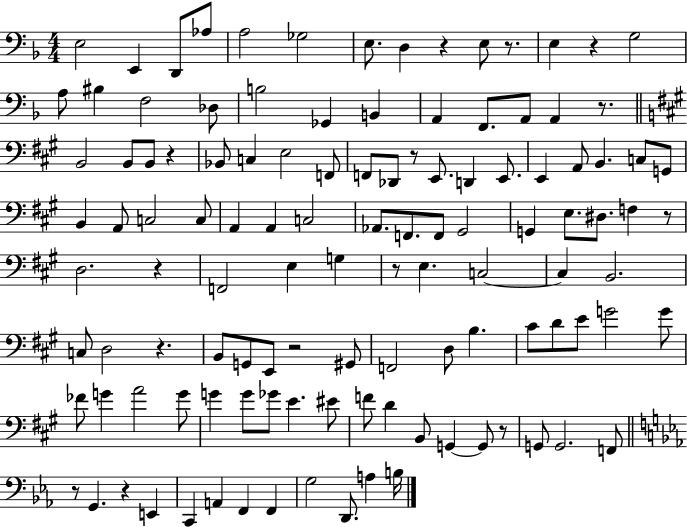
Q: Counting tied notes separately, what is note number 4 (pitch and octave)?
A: Ab3